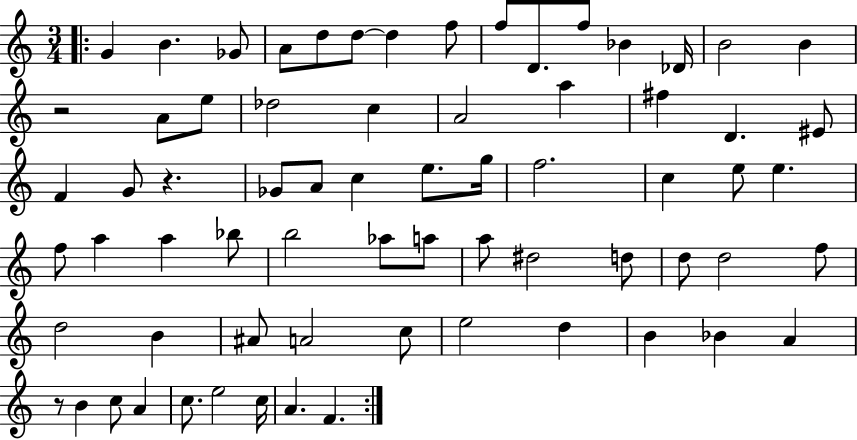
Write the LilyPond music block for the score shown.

{
  \clef treble
  \numericTimeSignature
  \time 3/4
  \key c \major
  \repeat volta 2 { \bar ".|:" g'4 b'4. ges'8 | a'8 d''8 d''8~ d''4 f''8 | f''8 d'8. f''8 bes'4 des'16 | b'2 b'4 | \break r2 a'8 e''8 | des''2 c''4 | a'2 a''4 | fis''4 d'4. eis'8 | \break f'4 g'8 r4. | ges'8 a'8 c''4 e''8. g''16 | f''2. | c''4 e''8 e''4. | \break f''8 a''4 a''4 bes''8 | b''2 aes''8 a''8 | a''8 dis''2 d''8 | d''8 d''2 f''8 | \break d''2 b'4 | ais'8 a'2 c''8 | e''2 d''4 | b'4 bes'4 a'4 | \break r8 b'4 c''8 a'4 | c''8. e''2 c''16 | a'4. f'4. | }
}